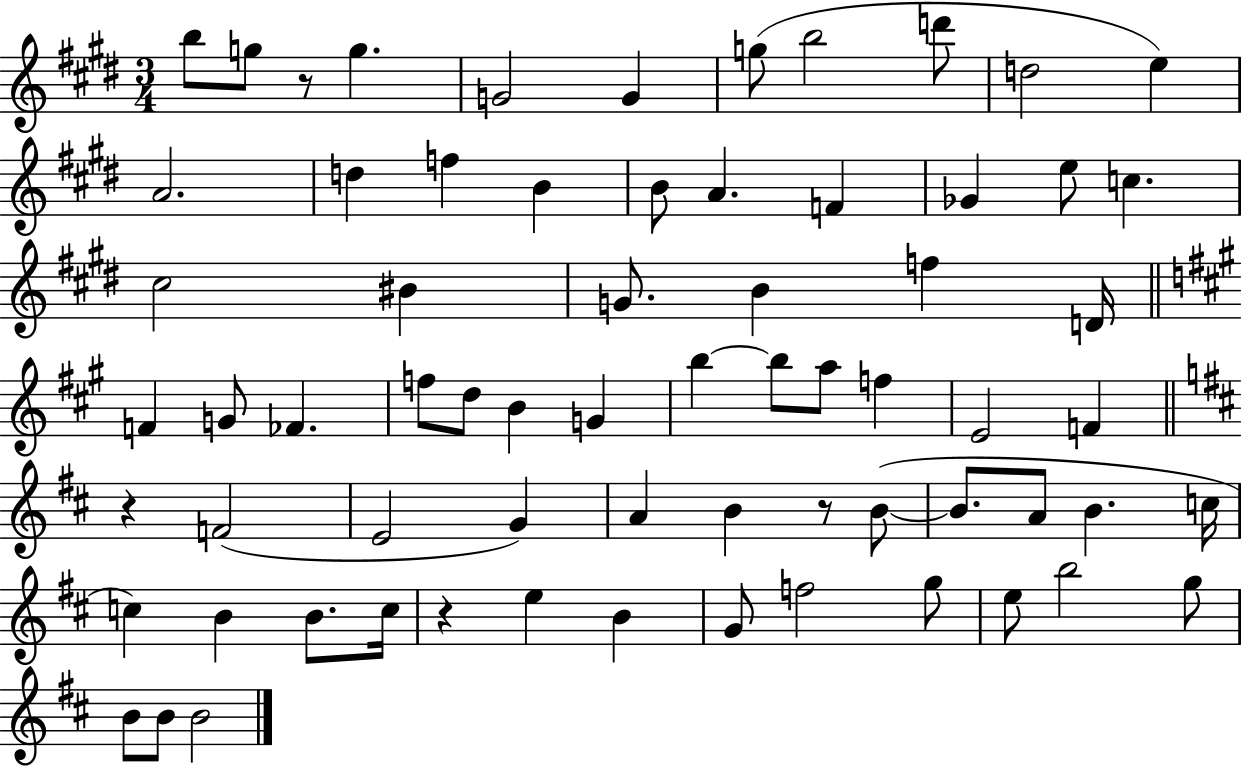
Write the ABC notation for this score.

X:1
T:
M:3/4
L:1/8
K:E
b =g z =g3 | =G4 =G2 | (=g b4 =d' | =d4 e2) |
A6 | =d2 =f2 B2 | B A3 =F2 | _G2 e =c3 |
c4 ^B2 | =G3/2 B2 =f2 =D/2 ||
K:A
=F2 =G _F3 | =f d B2 =G2 | b2- b a =f2 | E4 =F2 ||
K:D
z2 (=F4 | E4 G2) | A2 B2 z (B- | B3/2 A B3 =c/2 |
=c2) B2 B3/2 =c/2 | z2 e2 B2 | G =f4 g | e b4 g |
B B B4 |]